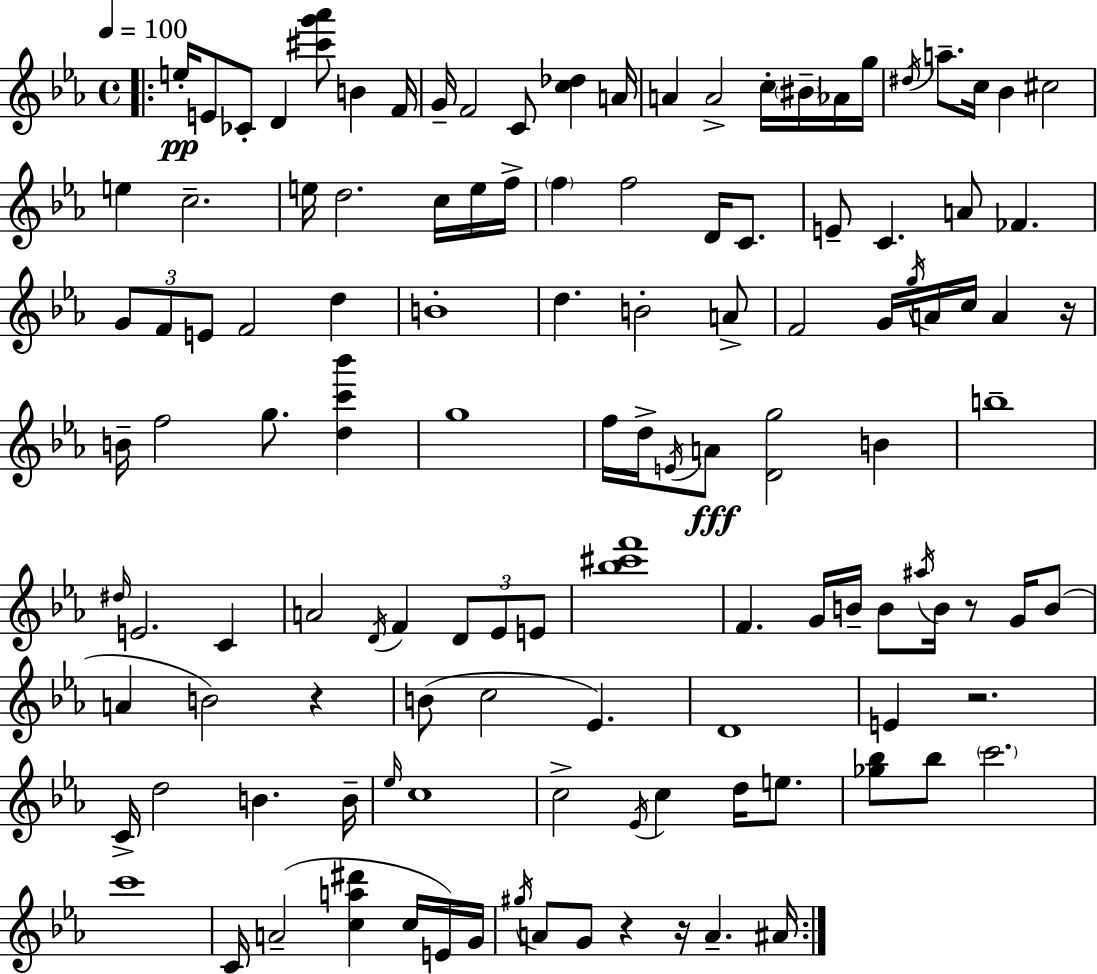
E5/s E4/e Cb4/e D4/q [C#6,G6,Ab6]/e B4/q F4/s G4/s F4/h C4/e [C5,Db5]/q A4/s A4/q A4/h C5/s B#4/s Ab4/s G5/s {D#5/s} A5/e. C5/s Bb4/q C#5/h E5/q C5/h. E5/s D5/h. C5/s E5/s F5/s F5/q F5/h D4/s C4/e. E4/e C4/q. A4/e Fb4/q. 3(G4/e F4/e E4/e) F4/h D5/q B4/w D5/q. B4/h A4/e F4/h G4/s {G5/s} A4/s C5/s A4/q R/s B4/s F5/h G5/e. [D5,C6,Bb6]/q G5/w F5/s D5/s {E4/s} A4/e [D4,G5]/h B4/q B5/w {D#5/s} E4/h. C4/q A4/h {D4/s} F4/q 3(D4/e Eb4/e E4/e) [Bb5,C#6,F6]/w F4/q. G4/s B4/s B4/e {A#5/s} B4/s R/e G4/s B4/e A4/q B4/h R/q B4/e C5/h Eb4/q. D4/w E4/q R/h. C4/s D5/h B4/q. B4/s {Eb5/s} C5/w C5/h {Eb4/s} C5/q D5/s E5/e. [Gb5,Bb5]/e Bb5/e C6/h. C6/w C4/s A4/h [C5,A5,D#6]/q C5/s E4/s G4/s {G#5/s} A4/e G4/e R/q R/s A4/q. A#4/s